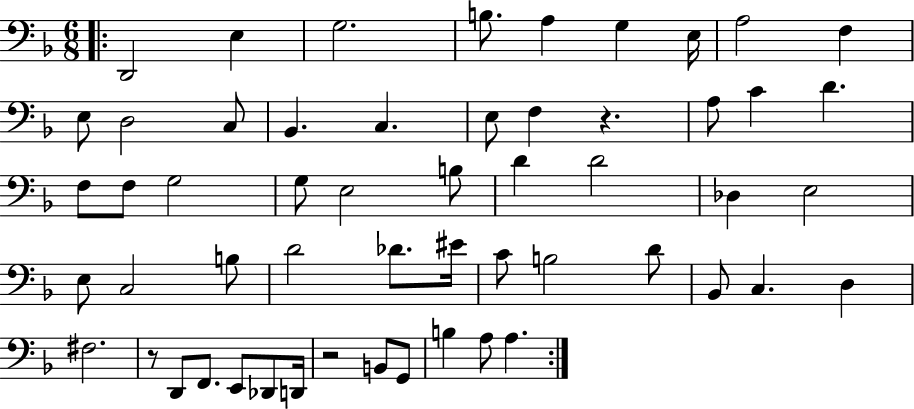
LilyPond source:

{
  \clef bass
  \numericTimeSignature
  \time 6/8
  \key f \major
  \repeat volta 2 { \bar ".|:" d,2 e4 | g2. | b8. a4 g4 e16 | a2 f4 | \break e8 d2 c8 | bes,4. c4. | e8 f4 r4. | a8 c'4 d'4. | \break f8 f8 g2 | g8 e2 b8 | d'4 d'2 | des4 e2 | \break e8 c2 b8 | d'2 des'8. eis'16 | c'8 b2 d'8 | bes,8 c4. d4 | \break fis2. | r8 d,8 f,8. e,8 des,8 d,16 | r2 b,8 g,8 | b4 a8 a4. | \break }
}